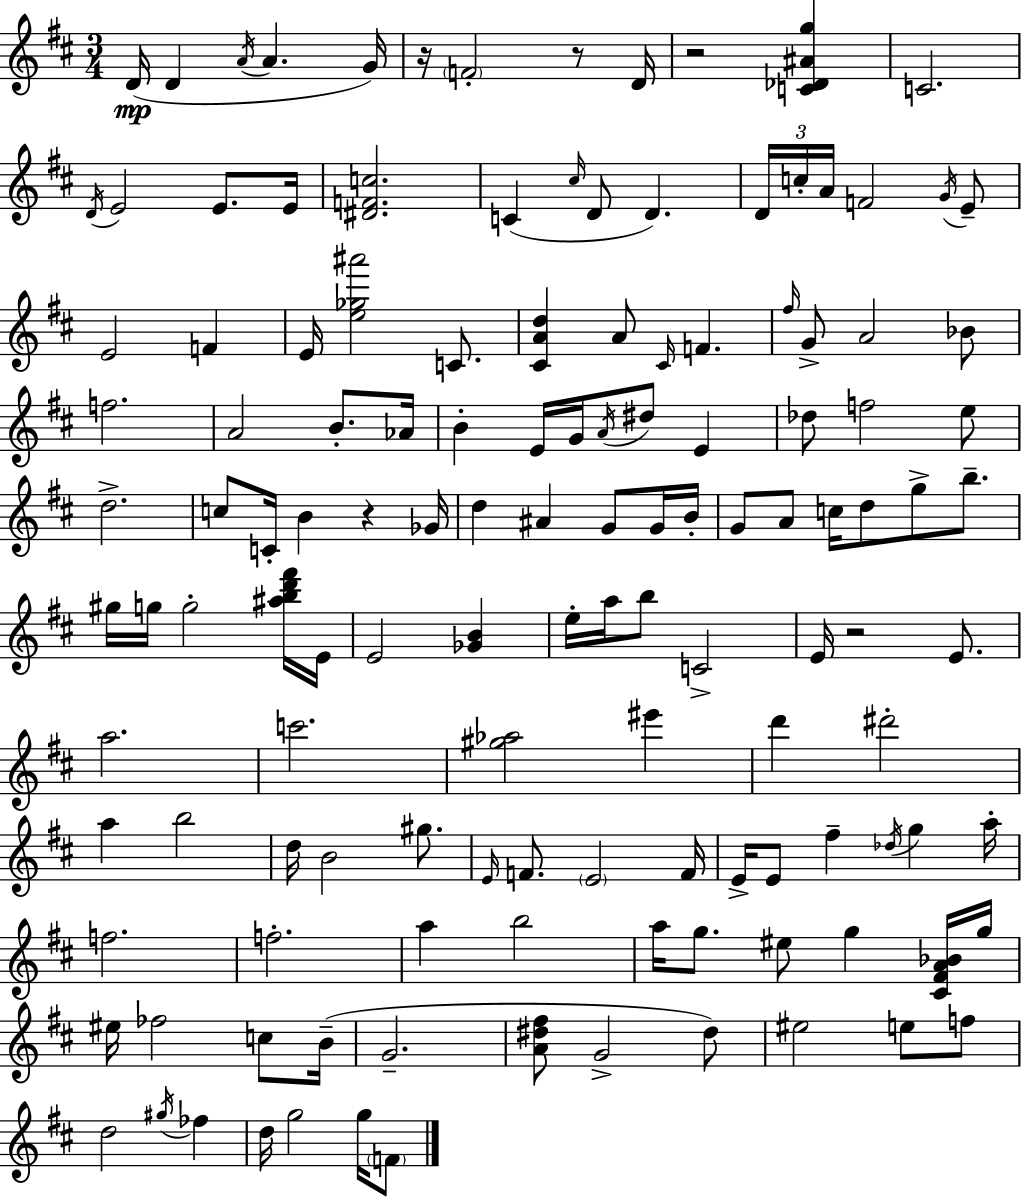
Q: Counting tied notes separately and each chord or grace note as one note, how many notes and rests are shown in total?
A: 133